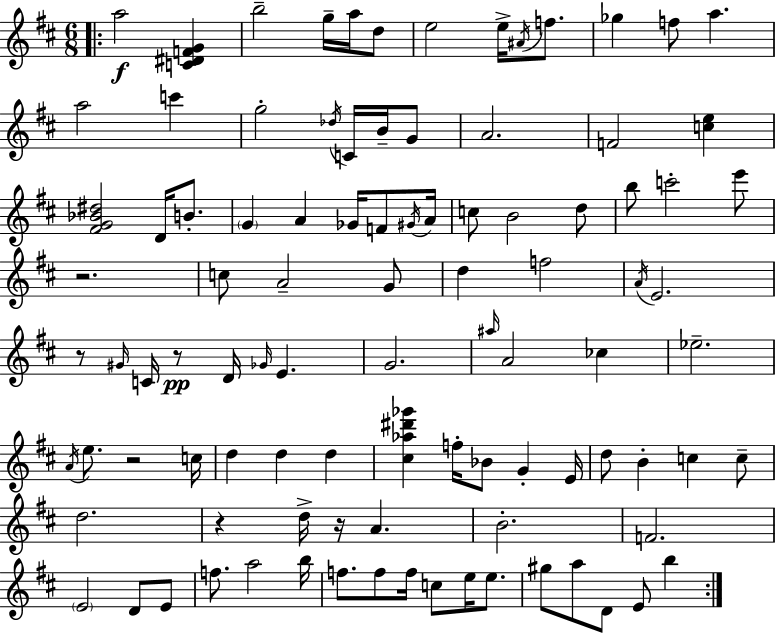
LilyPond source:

{
  \clef treble
  \numericTimeSignature
  \time 6/8
  \key d \major
  \repeat volta 2 { \bar ".|:" a''2\f <c' dis' f' g'>4 | b''2-- g''16-- a''16 d''8 | e''2 e''16-> \acciaccatura { ais'16 } f''8. | ges''4 f''8 a''4. | \break a''2 c'''4 | g''2-. \acciaccatura { des''16 } c'16 b'16-- g'8 | a'2. | f'2 <c'' e''>4 | \break <fis' g' bes' dis''>2 d'16 b'8.-. | \parenthesize g'4 a'4 ges'16 f'8 \acciaccatura { gis'16 } a'16 | c''8 b'2 d''8 | b''8 c'''2-. e'''8 | \break r2. | c''8 a'2-- g'8 | d''4 f''2 | \acciaccatura { a'16 } e'2. | \break r8 \grace { gis'16 } c'16 r8\pp d'16 \grace { ges'16 } e'4. | g'2. | \grace { ais''16 } a'2 ces''4 | ees''2.-- | \break \acciaccatura { a'16 } e''8. r2 c''16 | d''4 d''4 d''4 | <cis'' aes'' dis''' ges'''>4 f''16-. bes'8 g'4-. e'16 | d''8 b'4-. c''4 c''8-- | \break d''2. | r4 d''16-> r16 a'4. | b'2.-. | f'2. | \break \parenthesize e'2 d'8 e'8 | f''8. a''2 b''16 | f''8. f''8 f''16 c''8 e''16 e''8. | gis''8 a''8 d'8 e'8 b''4 | \break }
}